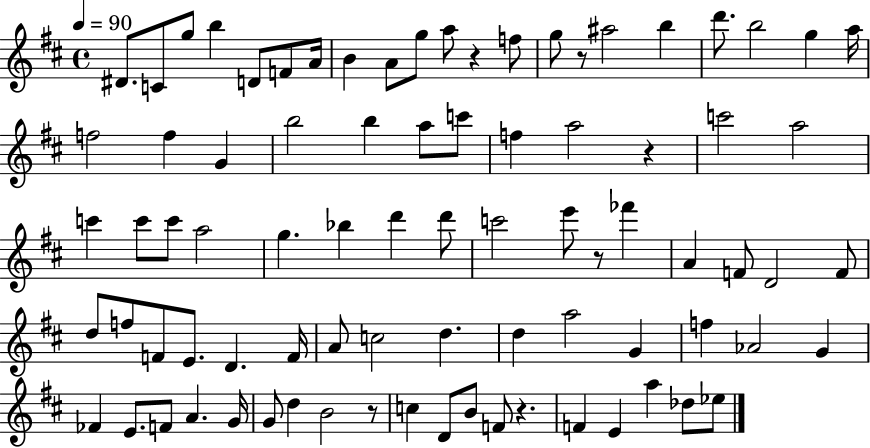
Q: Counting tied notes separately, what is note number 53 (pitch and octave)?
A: C5